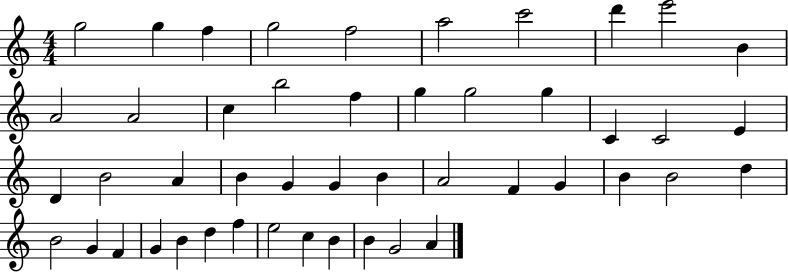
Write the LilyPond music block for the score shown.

{
  \clef treble
  \numericTimeSignature
  \time 4/4
  \key c \major
  g''2 g''4 f''4 | g''2 f''2 | a''2 c'''2 | d'''4 e'''2 b'4 | \break a'2 a'2 | c''4 b''2 f''4 | g''4 g''2 g''4 | c'4 c'2 e'4 | \break d'4 b'2 a'4 | b'4 g'4 g'4 b'4 | a'2 f'4 g'4 | b'4 b'2 d''4 | \break b'2 g'4 f'4 | g'4 b'4 d''4 f''4 | e''2 c''4 b'4 | b'4 g'2 a'4 | \break \bar "|."
}